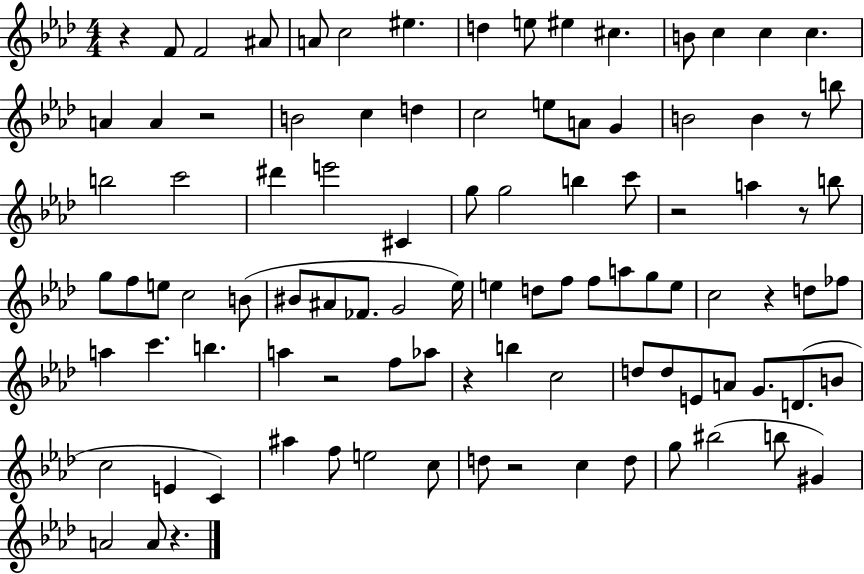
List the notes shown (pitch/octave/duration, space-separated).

R/q F4/e F4/h A#4/e A4/e C5/h E#5/q. D5/q E5/e E#5/q C#5/q. B4/e C5/q C5/q C5/q. A4/q A4/q R/h B4/h C5/q D5/q C5/h E5/e A4/e G4/q B4/h B4/q R/e B5/e B5/h C6/h D#6/q E6/h C#4/q G5/e G5/h B5/q C6/e R/h A5/q R/e B5/e G5/e F5/e E5/e C5/h B4/e B#4/e A#4/e Fb4/e. G4/h Eb5/s E5/q D5/e F5/e F5/e A5/e G5/e E5/e C5/h R/q D5/e Fb5/e A5/q C6/q. B5/q. A5/q R/h F5/e Ab5/e R/q B5/q C5/h D5/e D5/e E4/e A4/e G4/e. D4/e. B4/e C5/h E4/q C4/q A#5/q F5/e E5/h C5/e D5/e R/h C5/q D5/e G5/e B#5/h B5/e G#4/q A4/h A4/e R/q.